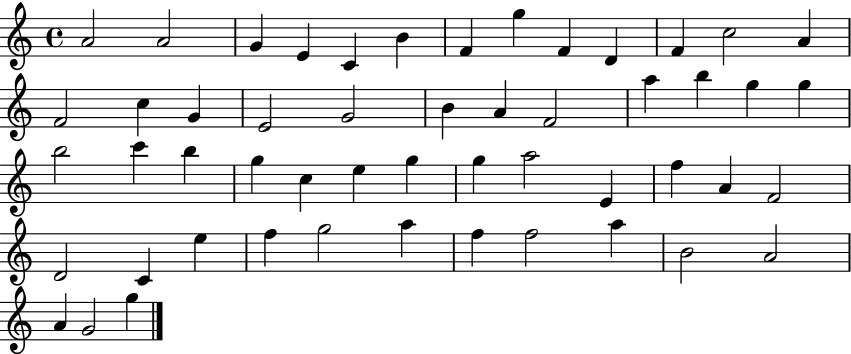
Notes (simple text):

A4/h A4/h G4/q E4/q C4/q B4/q F4/q G5/q F4/q D4/q F4/q C5/h A4/q F4/h C5/q G4/q E4/h G4/h B4/q A4/q F4/h A5/q B5/q G5/q G5/q B5/h C6/q B5/q G5/q C5/q E5/q G5/q G5/q A5/h E4/q F5/q A4/q F4/h D4/h C4/q E5/q F5/q G5/h A5/q F5/q F5/h A5/q B4/h A4/h A4/q G4/h G5/q